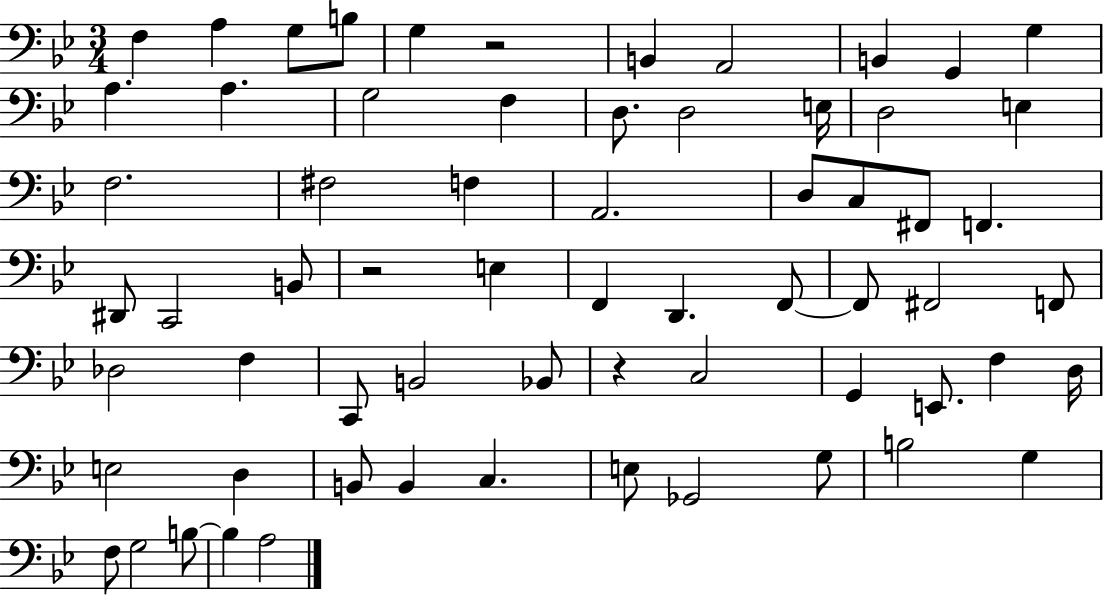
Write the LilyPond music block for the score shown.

{
  \clef bass
  \numericTimeSignature
  \time 3/4
  \key bes \major
  f4 a4 g8 b8 | g4 r2 | b,4 a,2 | b,4 g,4 g4 | \break a4. a4. | g2 f4 | d8. d2 e16 | d2 e4 | \break f2. | fis2 f4 | a,2. | d8 c8 fis,8 f,4. | \break dis,8 c,2 b,8 | r2 e4 | f,4 d,4. f,8~ | f,8 fis,2 f,8 | \break des2 f4 | c,8 b,2 bes,8 | r4 c2 | g,4 e,8. f4 d16 | \break e2 d4 | b,8 b,4 c4. | e8 ges,2 g8 | b2 g4 | \break f8 g2 b8~ | b4 a2 | \bar "|."
}